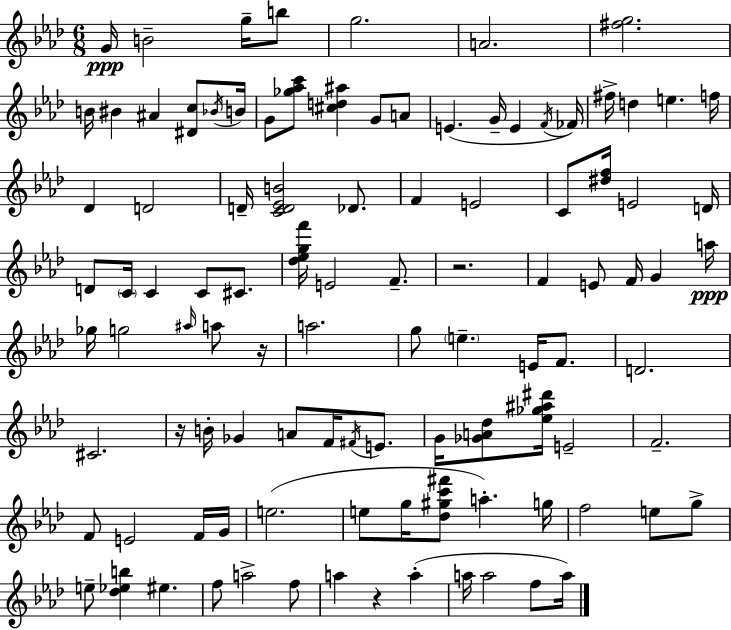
{
  \clef treble
  \numericTimeSignature
  \time 6/8
  \key aes \major
  g'16\ppp b'2-- g''16-- b''8 | g''2. | a'2. | <fis'' g''>2. | \break b'16 bis'4 ais'4 <dis' c''>8 \acciaccatura { bes'16 } b'16 | g'8 <ges'' aes'' c'''>8 <cis'' d'' ais''>4 g'8 a'8 | e'4.( g'16-- e'4 \acciaccatura { f'16 }) fes'16 | fis''16-> d''4 e''4. f''16 | \break des'4 d'2 | d'16-- <c' d' ees' b'>2 des'8. | f'4 e'2 | c'8 <dis'' f''>16 e'2 d'16 | \break d'8 \parenthesize c'16 c'4 c'8 cis'8. | <des'' ees'' g'' f'''>16 e'2 f'8.-- | r2. | f'4 e'8 f'16 g'4 a''16\ppp | \break ges''16 g''2 \grace { ais''16 } a''8 r16 | a''2. | g''8 \parenthesize e''4.-- e'16 f'8. | d'2. | \break cis'2. | r16 b'16-. ges'4 a'8 f'16 \acciaccatura { fis'16 } e'8. | g'16 <ges' a' des''>8 <ees'' ges'' ais'' dis'''>16 e'2-- | f'2.-- | \break f'8 e'2 f'16 g'16 | e''2.( | e''8 g''16 <des'' gis'' c''' fis'''>8 a''4.-.) g''16 | f''2 e''8 g''8-> | \break e''8-- <des'' ees'' b''>4 eis''4. | f''8 a''2-> f''8 | a''4 r4 a''4-.( | a''16 a''2 f''8 a''16) | \break \bar "|."
}